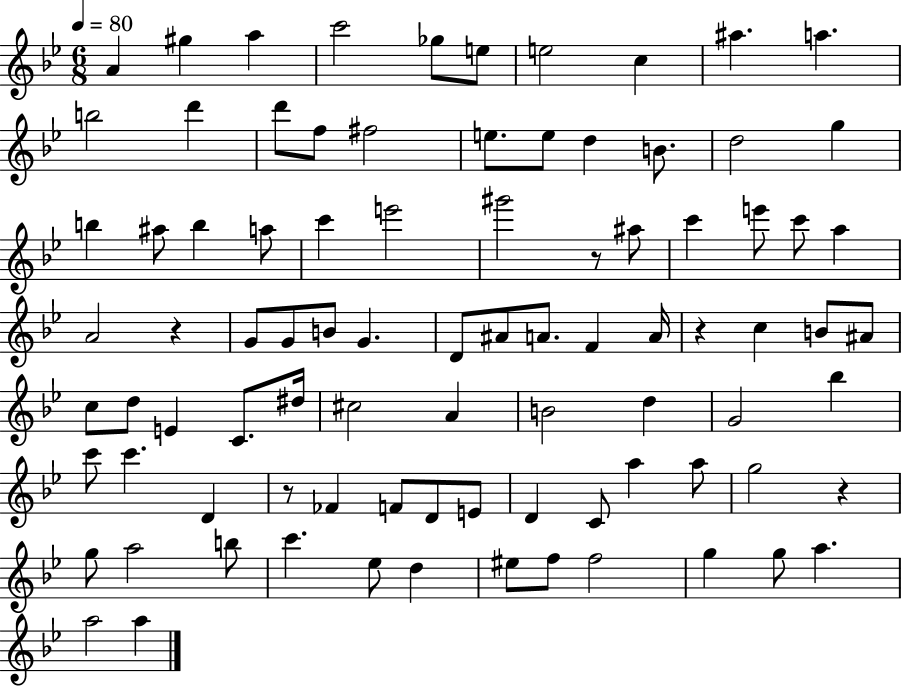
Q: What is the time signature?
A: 6/8